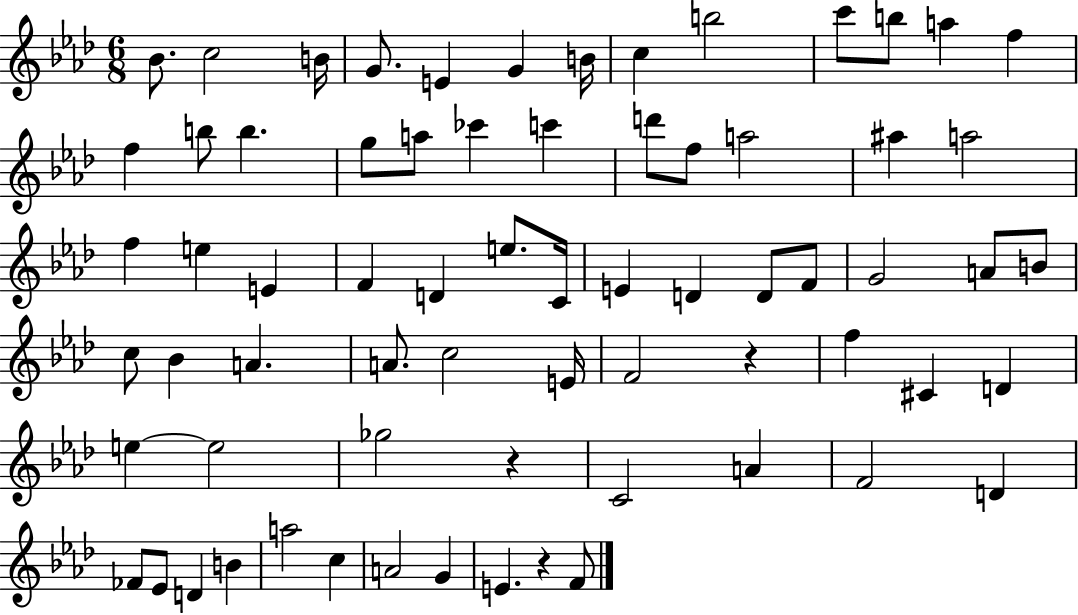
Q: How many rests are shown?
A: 3